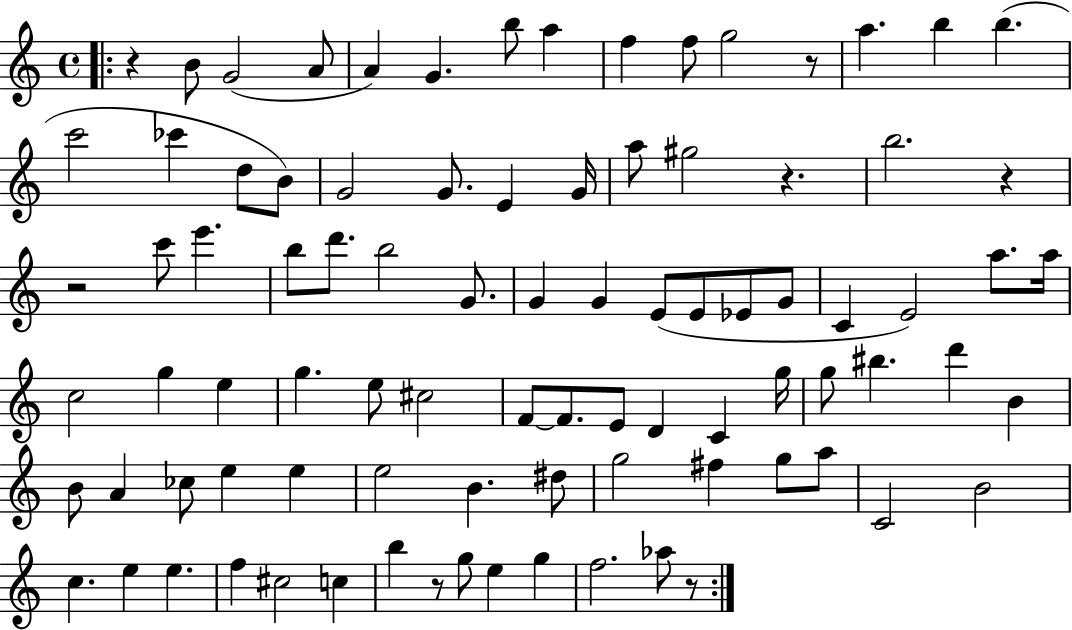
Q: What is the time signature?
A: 4/4